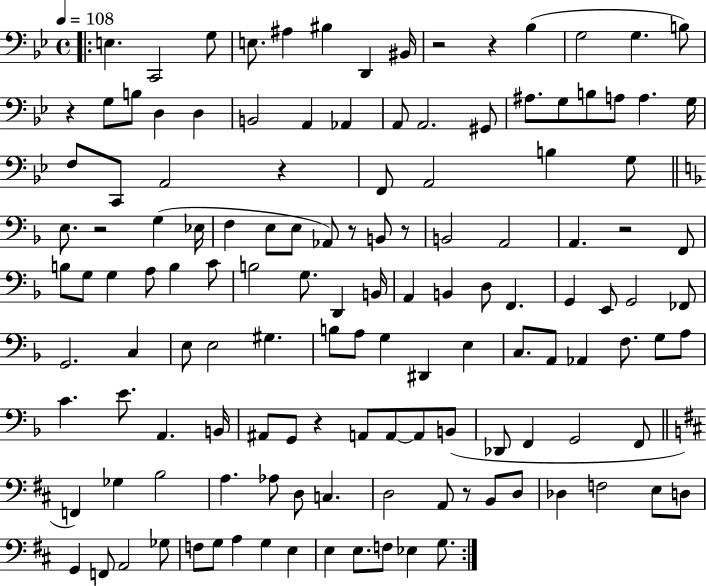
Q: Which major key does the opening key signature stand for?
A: Bb major